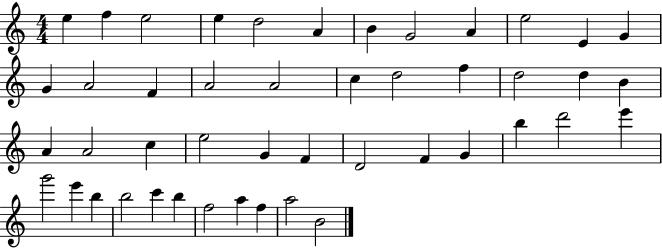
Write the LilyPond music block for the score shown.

{
  \clef treble
  \numericTimeSignature
  \time 4/4
  \key c \major
  e''4 f''4 e''2 | e''4 d''2 a'4 | b'4 g'2 a'4 | e''2 e'4 g'4 | \break g'4 a'2 f'4 | a'2 a'2 | c''4 d''2 f''4 | d''2 d''4 b'4 | \break a'4 a'2 c''4 | e''2 g'4 f'4 | d'2 f'4 g'4 | b''4 d'''2 e'''4 | \break g'''2 e'''4 b''4 | b''2 c'''4 b''4 | f''2 a''4 f''4 | a''2 b'2 | \break \bar "|."
}